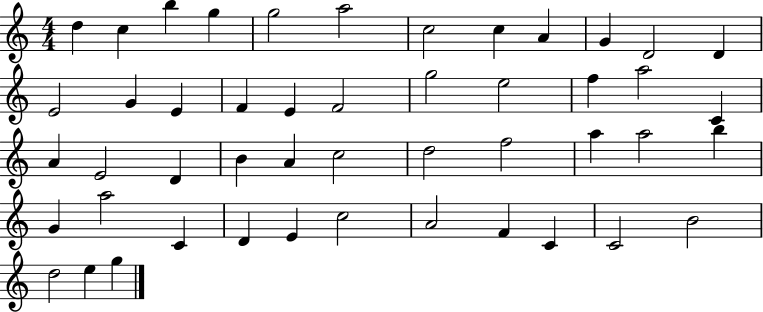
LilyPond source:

{
  \clef treble
  \numericTimeSignature
  \time 4/4
  \key c \major
  d''4 c''4 b''4 g''4 | g''2 a''2 | c''2 c''4 a'4 | g'4 d'2 d'4 | \break e'2 g'4 e'4 | f'4 e'4 f'2 | g''2 e''2 | f''4 a''2 c'4 | \break a'4 e'2 d'4 | b'4 a'4 c''2 | d''2 f''2 | a''4 a''2 b''4 | \break g'4 a''2 c'4 | d'4 e'4 c''2 | a'2 f'4 c'4 | c'2 b'2 | \break d''2 e''4 g''4 | \bar "|."
}